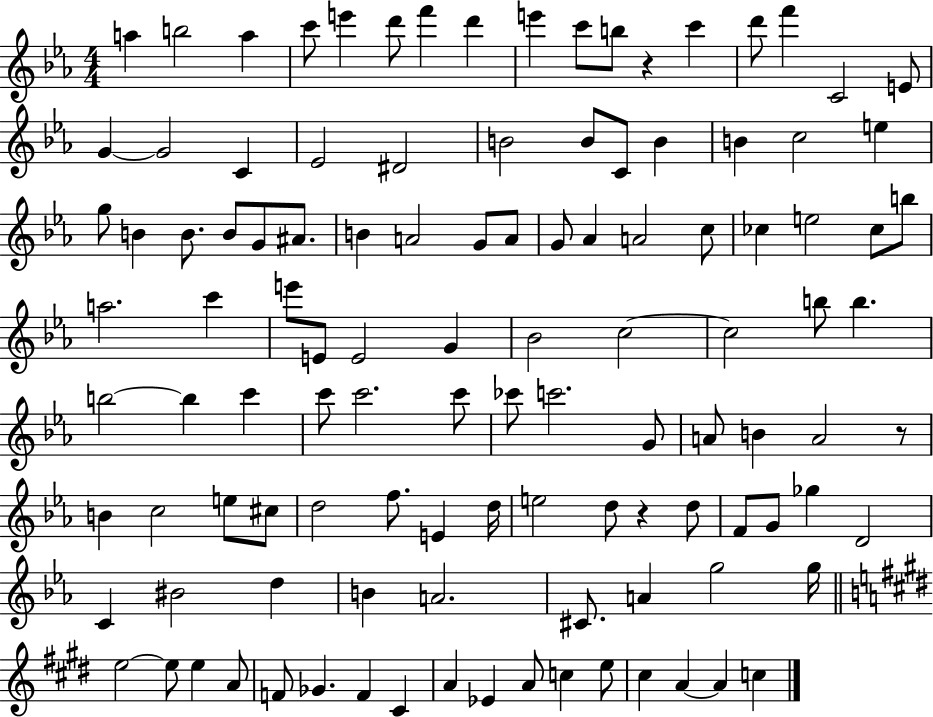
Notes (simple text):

A5/q B5/h A5/q C6/e E6/q D6/e F6/q D6/q E6/q C6/e B5/e R/q C6/q D6/e F6/q C4/h E4/e G4/q G4/h C4/q Eb4/h D#4/h B4/h B4/e C4/e B4/q B4/q C5/h E5/q G5/e B4/q B4/e. B4/e G4/e A#4/e. B4/q A4/h G4/e A4/e G4/e Ab4/q A4/h C5/e Cb5/q E5/h Cb5/e B5/e A5/h. C6/q E6/e E4/e E4/h G4/q Bb4/h C5/h C5/h B5/e B5/q. B5/h B5/q C6/q C6/e C6/h. C6/e Cb6/e C6/h. G4/e A4/e B4/q A4/h R/e B4/q C5/h E5/e C#5/e D5/h F5/e. E4/q D5/s E5/h D5/e R/q D5/e F4/e G4/e Gb5/q D4/h C4/q B#4/h D5/q B4/q A4/h. C#4/e. A4/q G5/h G5/s E5/h E5/e E5/q A4/e F4/e Gb4/q. F4/q C#4/q A4/q Eb4/q A4/e C5/q E5/e C#5/q A4/q A4/q C5/q